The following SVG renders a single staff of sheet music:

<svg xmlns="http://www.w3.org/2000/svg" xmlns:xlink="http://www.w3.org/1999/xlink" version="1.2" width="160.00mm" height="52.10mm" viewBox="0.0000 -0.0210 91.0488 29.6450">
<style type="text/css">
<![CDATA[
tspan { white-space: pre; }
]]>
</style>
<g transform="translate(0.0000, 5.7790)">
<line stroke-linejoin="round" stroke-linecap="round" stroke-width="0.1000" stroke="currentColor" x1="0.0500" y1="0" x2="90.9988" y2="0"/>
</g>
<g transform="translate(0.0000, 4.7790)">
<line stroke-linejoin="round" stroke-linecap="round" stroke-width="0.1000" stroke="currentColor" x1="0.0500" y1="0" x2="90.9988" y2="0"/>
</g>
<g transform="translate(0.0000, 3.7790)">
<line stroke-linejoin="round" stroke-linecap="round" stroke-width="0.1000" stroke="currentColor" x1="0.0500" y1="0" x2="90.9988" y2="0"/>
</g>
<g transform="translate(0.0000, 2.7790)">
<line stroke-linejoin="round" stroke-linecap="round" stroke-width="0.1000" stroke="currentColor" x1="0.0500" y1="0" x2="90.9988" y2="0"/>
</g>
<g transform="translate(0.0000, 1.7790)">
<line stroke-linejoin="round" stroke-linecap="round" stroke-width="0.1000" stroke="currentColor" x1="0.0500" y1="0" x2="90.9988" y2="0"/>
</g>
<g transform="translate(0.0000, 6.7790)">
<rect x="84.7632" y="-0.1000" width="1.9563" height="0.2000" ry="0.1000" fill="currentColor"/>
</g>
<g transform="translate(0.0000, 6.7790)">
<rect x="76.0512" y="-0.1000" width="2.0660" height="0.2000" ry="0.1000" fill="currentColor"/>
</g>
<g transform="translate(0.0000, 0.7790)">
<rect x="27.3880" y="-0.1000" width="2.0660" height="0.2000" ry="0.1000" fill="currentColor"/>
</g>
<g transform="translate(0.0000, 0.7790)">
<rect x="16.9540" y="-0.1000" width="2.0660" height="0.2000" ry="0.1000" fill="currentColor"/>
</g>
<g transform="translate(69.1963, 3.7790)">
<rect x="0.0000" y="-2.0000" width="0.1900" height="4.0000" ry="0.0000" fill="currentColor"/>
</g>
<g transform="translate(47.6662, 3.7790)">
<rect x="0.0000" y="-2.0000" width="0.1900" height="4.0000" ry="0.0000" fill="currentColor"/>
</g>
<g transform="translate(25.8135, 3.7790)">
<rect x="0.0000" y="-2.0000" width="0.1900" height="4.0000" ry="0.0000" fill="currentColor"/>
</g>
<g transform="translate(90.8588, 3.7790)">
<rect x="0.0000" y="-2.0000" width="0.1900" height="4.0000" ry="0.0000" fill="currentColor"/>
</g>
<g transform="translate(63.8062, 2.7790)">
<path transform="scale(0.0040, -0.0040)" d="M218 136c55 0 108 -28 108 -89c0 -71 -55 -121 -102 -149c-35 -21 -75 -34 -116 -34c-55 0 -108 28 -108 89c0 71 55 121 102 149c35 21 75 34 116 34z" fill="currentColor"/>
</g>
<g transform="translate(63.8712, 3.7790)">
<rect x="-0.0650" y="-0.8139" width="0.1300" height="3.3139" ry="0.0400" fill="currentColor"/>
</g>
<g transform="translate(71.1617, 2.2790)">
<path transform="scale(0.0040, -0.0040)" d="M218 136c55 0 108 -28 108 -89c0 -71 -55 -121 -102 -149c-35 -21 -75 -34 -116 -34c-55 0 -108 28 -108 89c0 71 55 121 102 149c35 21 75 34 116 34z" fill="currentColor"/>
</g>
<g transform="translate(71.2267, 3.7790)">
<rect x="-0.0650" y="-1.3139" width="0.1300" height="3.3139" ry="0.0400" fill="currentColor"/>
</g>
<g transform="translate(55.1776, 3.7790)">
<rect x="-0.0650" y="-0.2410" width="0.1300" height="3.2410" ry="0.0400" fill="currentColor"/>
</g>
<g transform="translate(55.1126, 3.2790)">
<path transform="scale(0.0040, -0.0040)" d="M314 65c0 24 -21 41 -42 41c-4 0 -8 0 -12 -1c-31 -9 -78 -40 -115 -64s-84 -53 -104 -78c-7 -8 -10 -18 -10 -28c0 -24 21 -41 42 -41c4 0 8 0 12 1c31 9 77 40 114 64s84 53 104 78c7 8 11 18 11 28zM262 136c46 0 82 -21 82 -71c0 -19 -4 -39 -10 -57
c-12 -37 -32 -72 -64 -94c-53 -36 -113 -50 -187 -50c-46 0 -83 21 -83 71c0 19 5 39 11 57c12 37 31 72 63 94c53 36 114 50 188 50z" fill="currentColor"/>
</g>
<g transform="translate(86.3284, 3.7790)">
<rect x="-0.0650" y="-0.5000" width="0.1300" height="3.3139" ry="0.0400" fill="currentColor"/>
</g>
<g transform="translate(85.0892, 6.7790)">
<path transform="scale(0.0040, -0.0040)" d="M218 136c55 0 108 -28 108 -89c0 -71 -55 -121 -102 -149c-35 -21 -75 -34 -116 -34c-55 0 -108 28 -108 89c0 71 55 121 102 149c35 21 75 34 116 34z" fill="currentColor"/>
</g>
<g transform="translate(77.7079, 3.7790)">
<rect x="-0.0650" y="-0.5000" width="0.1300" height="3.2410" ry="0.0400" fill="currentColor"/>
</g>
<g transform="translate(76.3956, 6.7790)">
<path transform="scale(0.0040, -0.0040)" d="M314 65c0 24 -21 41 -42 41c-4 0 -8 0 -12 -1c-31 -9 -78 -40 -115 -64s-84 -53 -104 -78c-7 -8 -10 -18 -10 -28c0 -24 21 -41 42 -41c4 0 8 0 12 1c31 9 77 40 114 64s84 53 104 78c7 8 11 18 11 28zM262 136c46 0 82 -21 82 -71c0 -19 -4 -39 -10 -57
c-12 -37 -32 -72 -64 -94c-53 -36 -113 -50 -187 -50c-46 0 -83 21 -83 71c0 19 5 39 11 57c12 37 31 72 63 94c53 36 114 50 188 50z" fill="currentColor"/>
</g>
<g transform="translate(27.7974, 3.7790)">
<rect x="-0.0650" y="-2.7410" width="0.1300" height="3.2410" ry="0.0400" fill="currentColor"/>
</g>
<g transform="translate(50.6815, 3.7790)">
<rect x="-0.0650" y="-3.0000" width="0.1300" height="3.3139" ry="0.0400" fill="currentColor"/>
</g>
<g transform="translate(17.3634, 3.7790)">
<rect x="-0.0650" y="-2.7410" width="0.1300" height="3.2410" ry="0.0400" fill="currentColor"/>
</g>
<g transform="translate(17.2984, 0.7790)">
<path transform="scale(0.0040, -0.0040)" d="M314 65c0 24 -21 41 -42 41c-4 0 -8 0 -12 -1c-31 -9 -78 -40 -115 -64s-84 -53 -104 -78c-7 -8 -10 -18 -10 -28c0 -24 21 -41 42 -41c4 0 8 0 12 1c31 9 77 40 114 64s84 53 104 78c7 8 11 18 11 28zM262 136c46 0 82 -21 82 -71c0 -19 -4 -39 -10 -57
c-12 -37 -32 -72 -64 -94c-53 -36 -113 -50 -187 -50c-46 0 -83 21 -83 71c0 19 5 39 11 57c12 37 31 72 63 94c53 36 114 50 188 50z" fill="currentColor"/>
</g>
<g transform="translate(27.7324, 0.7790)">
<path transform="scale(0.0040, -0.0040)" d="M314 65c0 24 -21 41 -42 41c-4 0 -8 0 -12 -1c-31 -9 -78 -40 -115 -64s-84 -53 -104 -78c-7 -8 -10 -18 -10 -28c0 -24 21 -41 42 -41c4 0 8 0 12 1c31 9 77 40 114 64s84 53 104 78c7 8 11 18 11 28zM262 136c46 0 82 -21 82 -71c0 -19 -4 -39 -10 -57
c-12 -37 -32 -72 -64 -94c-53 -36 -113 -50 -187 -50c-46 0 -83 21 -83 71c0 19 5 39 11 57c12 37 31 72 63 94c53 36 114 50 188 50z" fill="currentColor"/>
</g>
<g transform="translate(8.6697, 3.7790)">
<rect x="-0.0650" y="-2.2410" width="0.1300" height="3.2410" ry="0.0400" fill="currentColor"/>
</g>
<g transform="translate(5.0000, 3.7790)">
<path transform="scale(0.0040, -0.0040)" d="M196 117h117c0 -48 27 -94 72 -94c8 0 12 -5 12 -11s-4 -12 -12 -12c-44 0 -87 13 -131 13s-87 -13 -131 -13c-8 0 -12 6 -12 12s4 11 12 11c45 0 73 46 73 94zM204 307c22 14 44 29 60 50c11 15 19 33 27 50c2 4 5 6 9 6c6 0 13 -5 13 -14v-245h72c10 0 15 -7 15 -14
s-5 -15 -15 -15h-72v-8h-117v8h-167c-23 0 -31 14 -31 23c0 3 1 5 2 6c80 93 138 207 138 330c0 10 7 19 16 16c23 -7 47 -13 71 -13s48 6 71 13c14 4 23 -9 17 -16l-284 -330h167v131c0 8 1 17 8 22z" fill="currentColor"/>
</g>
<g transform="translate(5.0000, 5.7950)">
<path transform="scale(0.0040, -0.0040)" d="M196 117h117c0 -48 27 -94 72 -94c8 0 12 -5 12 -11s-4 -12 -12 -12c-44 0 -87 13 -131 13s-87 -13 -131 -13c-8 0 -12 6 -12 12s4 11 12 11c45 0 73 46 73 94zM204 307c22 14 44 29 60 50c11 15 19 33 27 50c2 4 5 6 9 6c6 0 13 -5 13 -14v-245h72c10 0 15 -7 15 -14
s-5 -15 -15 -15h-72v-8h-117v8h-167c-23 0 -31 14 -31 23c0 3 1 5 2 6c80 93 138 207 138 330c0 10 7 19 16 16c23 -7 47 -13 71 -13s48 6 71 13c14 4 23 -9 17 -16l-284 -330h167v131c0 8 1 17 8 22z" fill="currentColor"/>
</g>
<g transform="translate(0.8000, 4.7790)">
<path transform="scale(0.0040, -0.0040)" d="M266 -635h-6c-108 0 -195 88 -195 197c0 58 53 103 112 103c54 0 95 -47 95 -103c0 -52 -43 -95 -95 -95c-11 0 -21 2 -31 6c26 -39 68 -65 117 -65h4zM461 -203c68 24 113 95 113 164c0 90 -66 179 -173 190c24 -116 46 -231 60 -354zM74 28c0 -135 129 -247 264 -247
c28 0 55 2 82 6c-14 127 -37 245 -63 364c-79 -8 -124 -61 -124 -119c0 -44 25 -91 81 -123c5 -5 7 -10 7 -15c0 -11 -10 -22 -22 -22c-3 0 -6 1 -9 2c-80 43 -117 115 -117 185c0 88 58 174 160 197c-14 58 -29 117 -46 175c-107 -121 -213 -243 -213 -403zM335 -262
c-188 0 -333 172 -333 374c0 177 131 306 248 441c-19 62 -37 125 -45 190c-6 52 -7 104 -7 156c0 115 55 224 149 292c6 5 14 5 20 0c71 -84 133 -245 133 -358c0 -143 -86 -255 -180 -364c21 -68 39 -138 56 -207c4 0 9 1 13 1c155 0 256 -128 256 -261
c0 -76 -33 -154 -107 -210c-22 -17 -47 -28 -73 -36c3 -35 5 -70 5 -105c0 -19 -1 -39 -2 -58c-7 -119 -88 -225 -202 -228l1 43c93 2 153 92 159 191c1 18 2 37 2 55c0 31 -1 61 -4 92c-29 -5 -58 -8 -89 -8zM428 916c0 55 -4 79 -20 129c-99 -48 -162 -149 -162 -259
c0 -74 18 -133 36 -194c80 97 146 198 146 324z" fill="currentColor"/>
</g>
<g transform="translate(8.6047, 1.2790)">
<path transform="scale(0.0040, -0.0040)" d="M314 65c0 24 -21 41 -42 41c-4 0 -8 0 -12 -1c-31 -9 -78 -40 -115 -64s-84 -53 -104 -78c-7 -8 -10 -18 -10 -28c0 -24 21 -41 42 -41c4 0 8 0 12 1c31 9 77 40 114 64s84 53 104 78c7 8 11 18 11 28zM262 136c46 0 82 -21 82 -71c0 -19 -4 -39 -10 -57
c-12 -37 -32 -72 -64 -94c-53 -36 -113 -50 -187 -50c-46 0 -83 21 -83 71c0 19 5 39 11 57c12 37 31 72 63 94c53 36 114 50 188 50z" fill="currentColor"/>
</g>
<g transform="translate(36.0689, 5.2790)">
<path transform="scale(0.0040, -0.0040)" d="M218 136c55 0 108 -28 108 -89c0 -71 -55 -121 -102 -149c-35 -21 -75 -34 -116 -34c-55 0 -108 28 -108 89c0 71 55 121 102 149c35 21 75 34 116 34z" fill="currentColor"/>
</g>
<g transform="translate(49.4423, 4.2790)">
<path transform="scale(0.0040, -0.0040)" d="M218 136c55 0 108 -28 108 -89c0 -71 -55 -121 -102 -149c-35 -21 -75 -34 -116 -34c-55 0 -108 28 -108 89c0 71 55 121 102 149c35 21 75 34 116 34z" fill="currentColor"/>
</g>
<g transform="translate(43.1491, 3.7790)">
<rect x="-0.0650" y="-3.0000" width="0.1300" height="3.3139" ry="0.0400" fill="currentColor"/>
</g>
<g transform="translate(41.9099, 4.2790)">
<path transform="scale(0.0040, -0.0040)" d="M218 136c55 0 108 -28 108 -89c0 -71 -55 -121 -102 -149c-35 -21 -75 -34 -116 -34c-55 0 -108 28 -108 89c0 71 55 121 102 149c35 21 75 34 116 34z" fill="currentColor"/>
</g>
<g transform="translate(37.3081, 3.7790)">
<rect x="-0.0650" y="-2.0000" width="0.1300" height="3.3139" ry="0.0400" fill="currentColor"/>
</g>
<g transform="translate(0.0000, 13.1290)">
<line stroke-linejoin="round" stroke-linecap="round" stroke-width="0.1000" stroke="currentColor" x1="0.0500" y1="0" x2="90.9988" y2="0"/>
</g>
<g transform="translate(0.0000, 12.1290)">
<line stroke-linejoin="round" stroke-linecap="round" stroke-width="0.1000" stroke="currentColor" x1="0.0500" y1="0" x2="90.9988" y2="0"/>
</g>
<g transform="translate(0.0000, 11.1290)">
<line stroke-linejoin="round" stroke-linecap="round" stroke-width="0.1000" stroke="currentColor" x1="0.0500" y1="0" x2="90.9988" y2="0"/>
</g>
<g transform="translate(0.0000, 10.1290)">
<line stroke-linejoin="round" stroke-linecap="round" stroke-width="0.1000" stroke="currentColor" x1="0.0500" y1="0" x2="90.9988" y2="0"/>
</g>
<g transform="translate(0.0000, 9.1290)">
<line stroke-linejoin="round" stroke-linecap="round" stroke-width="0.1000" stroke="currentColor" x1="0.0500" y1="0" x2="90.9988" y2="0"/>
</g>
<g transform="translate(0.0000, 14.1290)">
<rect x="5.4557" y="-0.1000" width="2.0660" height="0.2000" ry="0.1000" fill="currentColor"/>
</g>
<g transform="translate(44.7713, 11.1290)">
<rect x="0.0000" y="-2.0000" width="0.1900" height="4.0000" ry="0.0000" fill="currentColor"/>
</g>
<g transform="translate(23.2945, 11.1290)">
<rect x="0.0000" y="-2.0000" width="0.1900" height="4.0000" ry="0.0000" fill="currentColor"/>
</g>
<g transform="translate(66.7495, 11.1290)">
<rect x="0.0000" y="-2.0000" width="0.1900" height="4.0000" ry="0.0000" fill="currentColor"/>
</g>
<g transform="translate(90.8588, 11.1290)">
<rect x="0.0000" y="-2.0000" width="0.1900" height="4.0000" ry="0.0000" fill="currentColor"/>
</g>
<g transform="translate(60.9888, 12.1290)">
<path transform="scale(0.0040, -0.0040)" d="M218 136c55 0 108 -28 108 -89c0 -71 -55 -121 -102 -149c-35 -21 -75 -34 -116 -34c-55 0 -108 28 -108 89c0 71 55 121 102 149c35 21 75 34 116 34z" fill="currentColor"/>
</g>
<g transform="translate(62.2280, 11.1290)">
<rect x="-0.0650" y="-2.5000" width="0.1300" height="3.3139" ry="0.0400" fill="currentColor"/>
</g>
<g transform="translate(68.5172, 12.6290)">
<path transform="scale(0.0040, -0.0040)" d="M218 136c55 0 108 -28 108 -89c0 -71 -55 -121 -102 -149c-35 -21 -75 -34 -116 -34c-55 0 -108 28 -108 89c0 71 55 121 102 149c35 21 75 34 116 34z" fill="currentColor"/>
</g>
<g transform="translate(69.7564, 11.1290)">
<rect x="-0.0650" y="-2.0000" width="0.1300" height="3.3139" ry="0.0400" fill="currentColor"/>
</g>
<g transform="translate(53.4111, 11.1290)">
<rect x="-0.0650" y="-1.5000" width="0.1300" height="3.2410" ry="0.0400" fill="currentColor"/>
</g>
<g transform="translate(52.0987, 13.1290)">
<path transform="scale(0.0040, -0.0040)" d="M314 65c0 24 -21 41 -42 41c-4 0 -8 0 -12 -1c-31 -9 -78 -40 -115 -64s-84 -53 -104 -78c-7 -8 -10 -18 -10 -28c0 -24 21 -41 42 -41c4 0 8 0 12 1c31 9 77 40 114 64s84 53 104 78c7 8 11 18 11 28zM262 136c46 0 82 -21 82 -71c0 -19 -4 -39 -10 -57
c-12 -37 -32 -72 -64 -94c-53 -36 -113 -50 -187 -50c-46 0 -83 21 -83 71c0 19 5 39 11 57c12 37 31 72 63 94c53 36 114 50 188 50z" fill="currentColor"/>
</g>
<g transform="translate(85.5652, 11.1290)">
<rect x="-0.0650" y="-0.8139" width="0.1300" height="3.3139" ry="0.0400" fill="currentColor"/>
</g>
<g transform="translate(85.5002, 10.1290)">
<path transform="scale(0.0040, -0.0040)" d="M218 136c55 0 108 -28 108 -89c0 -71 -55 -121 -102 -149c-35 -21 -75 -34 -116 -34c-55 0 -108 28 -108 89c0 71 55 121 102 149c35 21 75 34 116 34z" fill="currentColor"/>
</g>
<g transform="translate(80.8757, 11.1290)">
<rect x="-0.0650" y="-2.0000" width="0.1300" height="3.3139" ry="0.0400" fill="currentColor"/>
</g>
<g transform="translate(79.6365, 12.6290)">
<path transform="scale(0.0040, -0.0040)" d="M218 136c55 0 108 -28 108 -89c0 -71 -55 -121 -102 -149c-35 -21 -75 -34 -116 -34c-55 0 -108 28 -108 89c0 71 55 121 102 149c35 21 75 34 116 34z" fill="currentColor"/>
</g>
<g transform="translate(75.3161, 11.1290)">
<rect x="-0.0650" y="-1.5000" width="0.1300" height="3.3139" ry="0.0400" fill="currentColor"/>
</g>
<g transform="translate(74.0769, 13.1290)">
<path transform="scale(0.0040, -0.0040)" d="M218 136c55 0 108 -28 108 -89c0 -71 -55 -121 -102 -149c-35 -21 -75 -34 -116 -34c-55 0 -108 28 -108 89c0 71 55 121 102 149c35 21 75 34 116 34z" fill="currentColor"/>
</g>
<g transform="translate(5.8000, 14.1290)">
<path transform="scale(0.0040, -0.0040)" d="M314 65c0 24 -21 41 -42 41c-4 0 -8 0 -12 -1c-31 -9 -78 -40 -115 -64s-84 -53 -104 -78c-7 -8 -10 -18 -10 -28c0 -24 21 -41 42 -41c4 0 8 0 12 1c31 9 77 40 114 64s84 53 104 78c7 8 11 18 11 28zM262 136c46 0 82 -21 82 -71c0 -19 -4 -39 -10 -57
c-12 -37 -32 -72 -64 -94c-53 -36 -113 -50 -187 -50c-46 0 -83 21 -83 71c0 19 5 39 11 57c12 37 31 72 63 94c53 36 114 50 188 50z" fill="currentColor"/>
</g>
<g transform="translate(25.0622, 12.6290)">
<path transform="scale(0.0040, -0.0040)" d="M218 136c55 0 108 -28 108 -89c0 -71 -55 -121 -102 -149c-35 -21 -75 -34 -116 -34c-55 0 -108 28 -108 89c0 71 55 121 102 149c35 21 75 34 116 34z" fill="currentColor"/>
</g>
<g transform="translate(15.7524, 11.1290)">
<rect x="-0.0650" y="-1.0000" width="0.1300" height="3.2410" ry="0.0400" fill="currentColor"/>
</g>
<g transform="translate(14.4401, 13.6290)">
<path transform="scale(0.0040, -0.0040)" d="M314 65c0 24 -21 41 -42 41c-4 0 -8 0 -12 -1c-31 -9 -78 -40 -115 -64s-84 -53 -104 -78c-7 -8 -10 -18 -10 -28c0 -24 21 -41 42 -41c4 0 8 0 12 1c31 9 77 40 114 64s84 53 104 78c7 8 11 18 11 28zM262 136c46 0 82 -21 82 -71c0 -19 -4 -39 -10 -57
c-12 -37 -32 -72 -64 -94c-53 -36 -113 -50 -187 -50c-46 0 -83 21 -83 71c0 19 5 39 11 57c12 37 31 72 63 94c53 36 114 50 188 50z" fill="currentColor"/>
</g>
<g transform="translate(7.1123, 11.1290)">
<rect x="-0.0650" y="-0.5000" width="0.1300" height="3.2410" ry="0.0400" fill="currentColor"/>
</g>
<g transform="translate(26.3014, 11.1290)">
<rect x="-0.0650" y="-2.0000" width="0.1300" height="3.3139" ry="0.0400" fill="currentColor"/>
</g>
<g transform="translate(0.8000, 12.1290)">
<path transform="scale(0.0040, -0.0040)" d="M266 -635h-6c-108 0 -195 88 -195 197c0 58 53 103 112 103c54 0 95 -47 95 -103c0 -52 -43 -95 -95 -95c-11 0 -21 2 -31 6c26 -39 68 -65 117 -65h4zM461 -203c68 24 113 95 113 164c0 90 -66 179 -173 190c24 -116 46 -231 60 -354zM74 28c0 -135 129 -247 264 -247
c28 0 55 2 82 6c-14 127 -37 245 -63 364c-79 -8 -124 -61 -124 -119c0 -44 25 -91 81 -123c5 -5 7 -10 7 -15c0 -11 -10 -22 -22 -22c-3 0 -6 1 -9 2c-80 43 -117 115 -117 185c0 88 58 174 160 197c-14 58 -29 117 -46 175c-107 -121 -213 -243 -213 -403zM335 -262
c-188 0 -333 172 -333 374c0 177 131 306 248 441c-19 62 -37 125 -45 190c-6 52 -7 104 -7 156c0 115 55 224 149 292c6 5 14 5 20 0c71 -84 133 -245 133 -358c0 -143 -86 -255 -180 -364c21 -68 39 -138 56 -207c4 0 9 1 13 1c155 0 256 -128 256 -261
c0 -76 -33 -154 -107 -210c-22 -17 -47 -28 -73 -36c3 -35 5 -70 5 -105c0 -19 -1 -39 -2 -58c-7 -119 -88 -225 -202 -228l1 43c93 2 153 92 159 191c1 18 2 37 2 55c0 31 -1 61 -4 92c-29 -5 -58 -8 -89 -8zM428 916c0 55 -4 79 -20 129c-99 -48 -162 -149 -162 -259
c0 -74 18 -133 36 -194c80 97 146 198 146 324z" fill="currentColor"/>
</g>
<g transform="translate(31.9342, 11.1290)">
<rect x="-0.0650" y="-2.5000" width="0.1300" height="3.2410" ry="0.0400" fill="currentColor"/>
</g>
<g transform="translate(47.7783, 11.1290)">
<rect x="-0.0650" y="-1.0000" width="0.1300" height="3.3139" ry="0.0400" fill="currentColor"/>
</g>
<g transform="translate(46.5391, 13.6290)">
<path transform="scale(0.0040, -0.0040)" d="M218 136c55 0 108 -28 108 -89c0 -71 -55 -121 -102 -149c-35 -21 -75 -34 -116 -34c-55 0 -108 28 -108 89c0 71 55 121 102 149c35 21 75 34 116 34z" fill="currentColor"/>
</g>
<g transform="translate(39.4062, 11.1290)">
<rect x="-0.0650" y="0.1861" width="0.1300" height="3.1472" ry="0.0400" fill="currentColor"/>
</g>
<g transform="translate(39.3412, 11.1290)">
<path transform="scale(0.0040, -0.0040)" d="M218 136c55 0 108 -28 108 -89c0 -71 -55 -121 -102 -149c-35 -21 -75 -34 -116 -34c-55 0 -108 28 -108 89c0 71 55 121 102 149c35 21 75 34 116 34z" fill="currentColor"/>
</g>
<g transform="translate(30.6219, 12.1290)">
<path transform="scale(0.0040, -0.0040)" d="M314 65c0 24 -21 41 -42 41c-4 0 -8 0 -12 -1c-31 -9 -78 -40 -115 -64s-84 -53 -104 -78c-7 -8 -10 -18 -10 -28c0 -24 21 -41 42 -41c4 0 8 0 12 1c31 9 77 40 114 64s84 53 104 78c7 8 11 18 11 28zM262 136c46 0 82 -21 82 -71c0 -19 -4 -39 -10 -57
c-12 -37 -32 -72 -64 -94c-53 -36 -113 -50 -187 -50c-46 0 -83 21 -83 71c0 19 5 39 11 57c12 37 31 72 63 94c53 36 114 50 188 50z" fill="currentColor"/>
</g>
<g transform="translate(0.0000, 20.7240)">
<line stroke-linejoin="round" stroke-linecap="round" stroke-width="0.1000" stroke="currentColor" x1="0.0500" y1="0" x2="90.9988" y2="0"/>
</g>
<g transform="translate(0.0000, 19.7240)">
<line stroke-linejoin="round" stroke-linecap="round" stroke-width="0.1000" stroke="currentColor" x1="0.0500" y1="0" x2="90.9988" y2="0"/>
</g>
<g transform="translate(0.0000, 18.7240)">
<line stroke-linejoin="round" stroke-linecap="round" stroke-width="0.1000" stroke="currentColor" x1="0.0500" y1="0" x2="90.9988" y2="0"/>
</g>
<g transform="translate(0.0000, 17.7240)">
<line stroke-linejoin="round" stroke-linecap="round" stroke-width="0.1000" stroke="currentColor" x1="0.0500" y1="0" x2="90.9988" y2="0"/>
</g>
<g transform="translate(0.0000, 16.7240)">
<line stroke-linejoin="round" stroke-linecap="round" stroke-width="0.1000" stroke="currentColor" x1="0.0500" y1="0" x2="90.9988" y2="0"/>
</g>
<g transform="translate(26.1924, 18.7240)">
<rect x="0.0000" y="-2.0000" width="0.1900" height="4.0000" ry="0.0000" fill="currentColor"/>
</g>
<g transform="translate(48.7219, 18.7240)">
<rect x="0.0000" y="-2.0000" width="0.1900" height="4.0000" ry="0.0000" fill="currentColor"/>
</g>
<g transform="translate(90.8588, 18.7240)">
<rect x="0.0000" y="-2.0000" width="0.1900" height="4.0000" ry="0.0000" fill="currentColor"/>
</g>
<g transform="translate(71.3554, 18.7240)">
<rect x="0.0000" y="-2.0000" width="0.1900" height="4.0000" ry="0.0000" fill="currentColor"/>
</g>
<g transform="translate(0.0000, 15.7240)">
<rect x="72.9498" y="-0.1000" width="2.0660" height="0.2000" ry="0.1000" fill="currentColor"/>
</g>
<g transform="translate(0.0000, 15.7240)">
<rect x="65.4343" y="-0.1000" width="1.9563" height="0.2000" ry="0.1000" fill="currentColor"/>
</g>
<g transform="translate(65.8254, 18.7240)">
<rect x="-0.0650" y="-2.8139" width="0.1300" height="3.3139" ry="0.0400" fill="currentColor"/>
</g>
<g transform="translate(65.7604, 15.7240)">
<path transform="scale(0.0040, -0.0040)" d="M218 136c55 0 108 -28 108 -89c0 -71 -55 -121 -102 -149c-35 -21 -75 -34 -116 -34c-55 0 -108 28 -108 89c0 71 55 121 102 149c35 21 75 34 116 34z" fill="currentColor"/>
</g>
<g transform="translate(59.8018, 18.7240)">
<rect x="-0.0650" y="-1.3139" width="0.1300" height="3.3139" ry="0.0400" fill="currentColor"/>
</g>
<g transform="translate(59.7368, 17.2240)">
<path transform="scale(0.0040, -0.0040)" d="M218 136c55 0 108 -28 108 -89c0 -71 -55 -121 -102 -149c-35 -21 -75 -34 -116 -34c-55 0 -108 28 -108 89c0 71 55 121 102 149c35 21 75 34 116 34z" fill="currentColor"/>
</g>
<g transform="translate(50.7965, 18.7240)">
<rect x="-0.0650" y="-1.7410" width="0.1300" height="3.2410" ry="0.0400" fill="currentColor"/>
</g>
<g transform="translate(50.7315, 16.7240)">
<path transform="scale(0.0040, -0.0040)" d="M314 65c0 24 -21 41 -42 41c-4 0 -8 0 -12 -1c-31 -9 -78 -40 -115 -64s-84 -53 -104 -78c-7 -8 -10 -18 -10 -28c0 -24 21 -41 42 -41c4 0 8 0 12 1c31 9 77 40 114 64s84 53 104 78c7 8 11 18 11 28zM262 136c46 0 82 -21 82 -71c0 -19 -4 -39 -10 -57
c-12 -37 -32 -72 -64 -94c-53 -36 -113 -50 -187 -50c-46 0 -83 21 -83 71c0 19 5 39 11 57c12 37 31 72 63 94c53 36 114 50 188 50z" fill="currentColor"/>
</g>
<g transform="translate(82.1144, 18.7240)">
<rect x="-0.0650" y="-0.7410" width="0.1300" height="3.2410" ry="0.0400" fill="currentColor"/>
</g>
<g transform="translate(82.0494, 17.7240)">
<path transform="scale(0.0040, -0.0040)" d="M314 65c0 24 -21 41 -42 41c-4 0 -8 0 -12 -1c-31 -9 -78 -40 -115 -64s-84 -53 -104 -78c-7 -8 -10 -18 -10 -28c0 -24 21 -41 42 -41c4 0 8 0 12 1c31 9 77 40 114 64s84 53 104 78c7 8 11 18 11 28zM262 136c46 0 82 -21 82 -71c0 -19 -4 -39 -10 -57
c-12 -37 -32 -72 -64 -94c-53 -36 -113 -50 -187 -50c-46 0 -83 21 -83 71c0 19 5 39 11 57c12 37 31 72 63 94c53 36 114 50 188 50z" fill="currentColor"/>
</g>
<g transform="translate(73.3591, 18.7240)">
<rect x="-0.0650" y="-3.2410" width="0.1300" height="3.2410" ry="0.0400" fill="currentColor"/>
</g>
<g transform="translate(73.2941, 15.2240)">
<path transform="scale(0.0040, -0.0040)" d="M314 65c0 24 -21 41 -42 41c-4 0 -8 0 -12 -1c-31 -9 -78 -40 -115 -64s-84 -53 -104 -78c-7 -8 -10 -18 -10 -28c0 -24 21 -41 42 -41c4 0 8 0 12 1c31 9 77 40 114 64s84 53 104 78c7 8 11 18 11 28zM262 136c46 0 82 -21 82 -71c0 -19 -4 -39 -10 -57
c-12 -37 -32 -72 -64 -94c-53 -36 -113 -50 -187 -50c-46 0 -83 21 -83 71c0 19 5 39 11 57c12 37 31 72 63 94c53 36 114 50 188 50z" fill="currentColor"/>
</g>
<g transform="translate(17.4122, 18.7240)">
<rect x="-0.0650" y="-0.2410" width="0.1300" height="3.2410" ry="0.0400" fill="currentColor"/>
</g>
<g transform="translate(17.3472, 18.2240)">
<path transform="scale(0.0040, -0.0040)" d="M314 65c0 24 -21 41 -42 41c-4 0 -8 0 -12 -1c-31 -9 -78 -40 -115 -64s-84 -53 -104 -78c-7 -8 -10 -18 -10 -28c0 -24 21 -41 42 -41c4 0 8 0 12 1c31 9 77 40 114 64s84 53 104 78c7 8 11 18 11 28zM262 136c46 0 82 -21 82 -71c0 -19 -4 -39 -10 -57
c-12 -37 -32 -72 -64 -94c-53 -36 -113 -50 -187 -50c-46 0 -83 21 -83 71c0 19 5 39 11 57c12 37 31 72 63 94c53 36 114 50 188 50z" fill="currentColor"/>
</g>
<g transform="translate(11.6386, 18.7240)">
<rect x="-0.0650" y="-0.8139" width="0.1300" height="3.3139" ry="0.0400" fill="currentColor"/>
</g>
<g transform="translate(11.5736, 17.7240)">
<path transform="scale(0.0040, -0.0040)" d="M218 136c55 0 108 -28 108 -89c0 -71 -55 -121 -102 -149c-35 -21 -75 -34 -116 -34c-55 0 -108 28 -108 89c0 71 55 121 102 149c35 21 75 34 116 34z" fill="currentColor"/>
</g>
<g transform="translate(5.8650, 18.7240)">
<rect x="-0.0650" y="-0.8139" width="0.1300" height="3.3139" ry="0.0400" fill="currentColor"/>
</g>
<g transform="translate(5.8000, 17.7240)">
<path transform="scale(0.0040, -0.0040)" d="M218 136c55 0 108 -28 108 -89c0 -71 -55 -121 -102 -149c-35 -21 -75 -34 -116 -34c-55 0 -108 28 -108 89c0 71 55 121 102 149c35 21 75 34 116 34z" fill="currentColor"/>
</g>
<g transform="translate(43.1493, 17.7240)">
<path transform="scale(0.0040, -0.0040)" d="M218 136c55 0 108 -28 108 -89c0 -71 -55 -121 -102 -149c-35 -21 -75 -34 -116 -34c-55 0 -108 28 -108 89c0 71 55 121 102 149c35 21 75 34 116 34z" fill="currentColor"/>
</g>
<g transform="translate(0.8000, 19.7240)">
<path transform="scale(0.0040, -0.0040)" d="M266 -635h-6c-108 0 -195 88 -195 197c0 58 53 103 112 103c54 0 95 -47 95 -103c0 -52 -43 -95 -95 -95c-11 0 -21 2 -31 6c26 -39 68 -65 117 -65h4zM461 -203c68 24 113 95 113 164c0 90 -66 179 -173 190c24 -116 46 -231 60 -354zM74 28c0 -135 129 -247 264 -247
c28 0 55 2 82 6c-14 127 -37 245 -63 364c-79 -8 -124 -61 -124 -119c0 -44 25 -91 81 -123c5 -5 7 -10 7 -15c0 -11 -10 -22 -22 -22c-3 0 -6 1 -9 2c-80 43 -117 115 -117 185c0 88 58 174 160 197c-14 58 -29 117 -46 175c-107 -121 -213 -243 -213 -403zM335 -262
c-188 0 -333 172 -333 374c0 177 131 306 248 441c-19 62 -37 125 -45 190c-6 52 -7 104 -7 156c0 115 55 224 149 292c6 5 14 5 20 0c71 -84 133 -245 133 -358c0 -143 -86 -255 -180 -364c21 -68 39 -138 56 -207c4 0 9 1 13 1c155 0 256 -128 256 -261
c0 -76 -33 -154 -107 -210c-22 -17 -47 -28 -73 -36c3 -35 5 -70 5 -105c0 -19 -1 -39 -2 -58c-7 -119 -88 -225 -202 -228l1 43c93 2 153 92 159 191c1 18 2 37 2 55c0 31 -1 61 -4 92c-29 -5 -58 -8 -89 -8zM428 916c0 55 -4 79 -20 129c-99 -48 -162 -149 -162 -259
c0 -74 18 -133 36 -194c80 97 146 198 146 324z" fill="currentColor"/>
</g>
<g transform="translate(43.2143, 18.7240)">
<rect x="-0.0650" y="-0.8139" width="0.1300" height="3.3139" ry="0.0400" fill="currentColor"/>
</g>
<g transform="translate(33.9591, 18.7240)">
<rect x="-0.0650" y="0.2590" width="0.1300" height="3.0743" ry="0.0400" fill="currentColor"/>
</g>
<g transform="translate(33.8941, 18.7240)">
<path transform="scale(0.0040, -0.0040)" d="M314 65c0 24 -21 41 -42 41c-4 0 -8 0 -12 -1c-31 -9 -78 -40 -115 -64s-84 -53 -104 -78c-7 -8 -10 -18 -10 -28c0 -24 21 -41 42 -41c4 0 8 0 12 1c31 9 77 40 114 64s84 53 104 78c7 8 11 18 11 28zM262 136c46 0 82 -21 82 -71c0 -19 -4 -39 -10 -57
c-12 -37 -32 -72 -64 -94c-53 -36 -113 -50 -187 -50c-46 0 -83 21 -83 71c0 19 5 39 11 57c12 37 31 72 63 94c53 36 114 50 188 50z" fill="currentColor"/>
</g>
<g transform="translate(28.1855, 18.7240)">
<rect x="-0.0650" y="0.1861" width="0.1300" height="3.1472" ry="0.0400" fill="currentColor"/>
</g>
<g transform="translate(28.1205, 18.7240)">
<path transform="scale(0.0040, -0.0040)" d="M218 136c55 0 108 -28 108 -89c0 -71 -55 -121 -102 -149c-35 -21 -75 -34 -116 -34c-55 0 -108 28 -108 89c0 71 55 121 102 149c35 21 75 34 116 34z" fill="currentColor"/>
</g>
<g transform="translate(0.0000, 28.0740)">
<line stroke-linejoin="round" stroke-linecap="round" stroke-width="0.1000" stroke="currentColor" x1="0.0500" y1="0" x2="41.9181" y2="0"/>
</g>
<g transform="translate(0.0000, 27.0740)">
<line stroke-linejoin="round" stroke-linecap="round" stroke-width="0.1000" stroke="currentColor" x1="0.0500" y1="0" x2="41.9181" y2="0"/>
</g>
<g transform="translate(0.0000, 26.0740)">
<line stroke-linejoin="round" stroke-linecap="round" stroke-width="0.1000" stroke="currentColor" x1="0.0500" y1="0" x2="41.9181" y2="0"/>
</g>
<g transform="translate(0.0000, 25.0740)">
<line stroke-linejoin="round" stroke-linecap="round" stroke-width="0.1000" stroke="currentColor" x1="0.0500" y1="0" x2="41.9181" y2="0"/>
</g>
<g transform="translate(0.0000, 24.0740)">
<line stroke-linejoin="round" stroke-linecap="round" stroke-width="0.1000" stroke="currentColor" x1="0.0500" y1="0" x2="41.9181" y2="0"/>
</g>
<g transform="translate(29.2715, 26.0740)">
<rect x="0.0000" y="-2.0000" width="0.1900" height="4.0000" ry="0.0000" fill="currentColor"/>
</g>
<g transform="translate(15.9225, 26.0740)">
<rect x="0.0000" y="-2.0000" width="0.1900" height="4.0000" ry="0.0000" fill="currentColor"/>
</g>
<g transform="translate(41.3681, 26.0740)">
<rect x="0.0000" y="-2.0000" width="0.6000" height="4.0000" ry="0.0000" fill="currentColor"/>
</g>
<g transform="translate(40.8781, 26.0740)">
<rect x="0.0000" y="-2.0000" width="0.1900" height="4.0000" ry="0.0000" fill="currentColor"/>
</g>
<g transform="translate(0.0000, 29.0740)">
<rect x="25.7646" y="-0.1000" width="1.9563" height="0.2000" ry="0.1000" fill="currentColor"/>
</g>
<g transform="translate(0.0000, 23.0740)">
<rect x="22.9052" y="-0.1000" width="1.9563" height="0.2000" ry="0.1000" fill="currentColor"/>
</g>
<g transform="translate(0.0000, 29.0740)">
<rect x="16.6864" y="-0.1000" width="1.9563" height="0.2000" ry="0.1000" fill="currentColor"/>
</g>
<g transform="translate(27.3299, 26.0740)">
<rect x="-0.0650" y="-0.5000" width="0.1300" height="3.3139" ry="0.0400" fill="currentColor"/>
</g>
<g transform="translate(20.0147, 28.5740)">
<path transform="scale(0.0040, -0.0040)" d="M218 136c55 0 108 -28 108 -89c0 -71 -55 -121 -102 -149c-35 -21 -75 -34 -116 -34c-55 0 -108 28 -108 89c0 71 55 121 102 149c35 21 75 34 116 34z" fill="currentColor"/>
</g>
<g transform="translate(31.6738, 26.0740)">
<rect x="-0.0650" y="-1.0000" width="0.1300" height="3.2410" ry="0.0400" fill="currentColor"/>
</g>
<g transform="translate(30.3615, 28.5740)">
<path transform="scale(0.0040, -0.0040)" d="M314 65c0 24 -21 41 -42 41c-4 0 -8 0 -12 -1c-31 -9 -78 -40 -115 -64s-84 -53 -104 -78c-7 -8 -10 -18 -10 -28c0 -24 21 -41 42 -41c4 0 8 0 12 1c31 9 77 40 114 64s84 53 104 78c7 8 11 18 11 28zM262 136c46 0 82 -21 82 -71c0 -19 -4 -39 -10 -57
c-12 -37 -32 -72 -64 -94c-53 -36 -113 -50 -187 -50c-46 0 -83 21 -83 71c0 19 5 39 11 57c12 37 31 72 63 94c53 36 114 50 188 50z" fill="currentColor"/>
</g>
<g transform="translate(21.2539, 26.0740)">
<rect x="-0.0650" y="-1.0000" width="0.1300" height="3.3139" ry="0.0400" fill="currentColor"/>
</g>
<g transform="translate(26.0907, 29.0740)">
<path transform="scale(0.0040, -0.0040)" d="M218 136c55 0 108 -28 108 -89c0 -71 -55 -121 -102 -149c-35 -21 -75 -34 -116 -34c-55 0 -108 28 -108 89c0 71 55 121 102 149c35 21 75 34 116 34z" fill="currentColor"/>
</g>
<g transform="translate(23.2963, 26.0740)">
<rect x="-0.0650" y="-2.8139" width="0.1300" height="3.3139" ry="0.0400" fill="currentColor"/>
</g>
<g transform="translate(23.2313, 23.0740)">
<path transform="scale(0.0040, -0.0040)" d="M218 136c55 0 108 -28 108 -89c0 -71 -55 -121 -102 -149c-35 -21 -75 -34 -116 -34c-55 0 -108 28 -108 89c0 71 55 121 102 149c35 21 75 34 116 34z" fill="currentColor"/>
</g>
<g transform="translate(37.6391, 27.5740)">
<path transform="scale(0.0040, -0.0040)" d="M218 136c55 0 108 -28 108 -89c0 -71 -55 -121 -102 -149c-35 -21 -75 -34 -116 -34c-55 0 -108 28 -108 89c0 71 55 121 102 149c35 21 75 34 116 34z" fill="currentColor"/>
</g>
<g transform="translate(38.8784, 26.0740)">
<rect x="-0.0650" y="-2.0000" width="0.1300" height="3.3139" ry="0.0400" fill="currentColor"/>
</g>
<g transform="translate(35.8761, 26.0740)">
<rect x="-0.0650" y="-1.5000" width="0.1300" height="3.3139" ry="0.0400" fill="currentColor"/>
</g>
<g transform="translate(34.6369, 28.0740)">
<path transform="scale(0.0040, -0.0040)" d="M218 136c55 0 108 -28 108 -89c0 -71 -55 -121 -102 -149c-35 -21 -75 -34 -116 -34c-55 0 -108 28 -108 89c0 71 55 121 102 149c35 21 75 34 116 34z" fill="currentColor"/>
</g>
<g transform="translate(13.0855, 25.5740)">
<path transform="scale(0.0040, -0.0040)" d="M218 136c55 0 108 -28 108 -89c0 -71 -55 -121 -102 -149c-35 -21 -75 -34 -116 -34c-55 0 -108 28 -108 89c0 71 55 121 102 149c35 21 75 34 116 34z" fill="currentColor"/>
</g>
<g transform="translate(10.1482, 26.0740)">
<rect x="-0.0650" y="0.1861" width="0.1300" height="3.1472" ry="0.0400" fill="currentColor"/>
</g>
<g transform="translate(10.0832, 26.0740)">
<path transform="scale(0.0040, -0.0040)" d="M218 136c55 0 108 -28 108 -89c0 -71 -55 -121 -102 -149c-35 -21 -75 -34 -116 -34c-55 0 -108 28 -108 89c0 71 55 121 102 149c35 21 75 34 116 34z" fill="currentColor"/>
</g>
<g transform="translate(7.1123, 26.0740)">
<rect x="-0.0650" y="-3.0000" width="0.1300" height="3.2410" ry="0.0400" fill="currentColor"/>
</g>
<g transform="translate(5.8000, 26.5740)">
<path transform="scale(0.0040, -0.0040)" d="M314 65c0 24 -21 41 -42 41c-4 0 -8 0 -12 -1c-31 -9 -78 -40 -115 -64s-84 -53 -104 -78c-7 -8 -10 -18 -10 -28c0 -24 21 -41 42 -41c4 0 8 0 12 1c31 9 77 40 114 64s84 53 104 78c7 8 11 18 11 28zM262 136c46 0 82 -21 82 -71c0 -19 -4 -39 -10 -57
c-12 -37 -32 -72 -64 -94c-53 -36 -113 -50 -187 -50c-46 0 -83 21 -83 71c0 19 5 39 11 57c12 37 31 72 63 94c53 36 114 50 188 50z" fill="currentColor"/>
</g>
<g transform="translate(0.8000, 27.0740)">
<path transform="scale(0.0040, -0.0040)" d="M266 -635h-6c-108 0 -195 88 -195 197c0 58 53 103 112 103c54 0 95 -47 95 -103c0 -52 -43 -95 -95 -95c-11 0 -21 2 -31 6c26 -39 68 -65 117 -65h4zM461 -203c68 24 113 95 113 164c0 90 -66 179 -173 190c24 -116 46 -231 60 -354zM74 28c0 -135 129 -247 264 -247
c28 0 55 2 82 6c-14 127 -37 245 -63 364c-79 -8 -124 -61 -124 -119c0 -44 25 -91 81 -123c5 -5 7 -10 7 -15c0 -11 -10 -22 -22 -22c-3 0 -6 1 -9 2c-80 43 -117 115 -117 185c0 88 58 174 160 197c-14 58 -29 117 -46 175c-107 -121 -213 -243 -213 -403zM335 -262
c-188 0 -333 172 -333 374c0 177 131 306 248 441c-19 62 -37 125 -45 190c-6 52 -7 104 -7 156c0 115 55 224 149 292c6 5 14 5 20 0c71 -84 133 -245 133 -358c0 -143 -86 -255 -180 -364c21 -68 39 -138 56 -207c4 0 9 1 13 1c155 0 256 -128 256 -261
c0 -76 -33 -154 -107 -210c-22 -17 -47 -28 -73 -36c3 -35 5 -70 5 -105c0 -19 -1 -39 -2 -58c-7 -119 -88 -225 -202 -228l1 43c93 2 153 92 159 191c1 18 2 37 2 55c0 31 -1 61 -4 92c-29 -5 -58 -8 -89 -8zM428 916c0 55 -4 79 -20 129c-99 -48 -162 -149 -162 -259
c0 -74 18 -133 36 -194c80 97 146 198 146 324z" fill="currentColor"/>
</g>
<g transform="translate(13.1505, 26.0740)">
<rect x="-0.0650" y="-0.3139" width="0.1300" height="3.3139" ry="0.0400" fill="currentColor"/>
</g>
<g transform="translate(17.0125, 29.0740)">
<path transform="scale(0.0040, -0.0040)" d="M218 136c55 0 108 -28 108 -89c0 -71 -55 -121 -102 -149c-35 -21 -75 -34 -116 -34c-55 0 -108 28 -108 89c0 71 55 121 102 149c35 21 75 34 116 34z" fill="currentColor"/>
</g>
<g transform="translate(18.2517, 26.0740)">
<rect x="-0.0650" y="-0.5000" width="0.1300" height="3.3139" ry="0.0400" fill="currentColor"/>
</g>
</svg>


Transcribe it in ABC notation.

X:1
T:
M:4/4
L:1/8
K:C
g4 a4 | a4 F2 A2 | A2 c4 d2 | e2 C4 C2 |
C4 D4 | F2 G4 B2 | D2 E4 G2 | F2 E2 F2 d2 |
d2 d2 c4 | B2 B4 d2 | f4 e2 a2 | b4 d4 |
A4 B2 c2 | C2 D2 a2 C2 | D4 E2 F2 |]